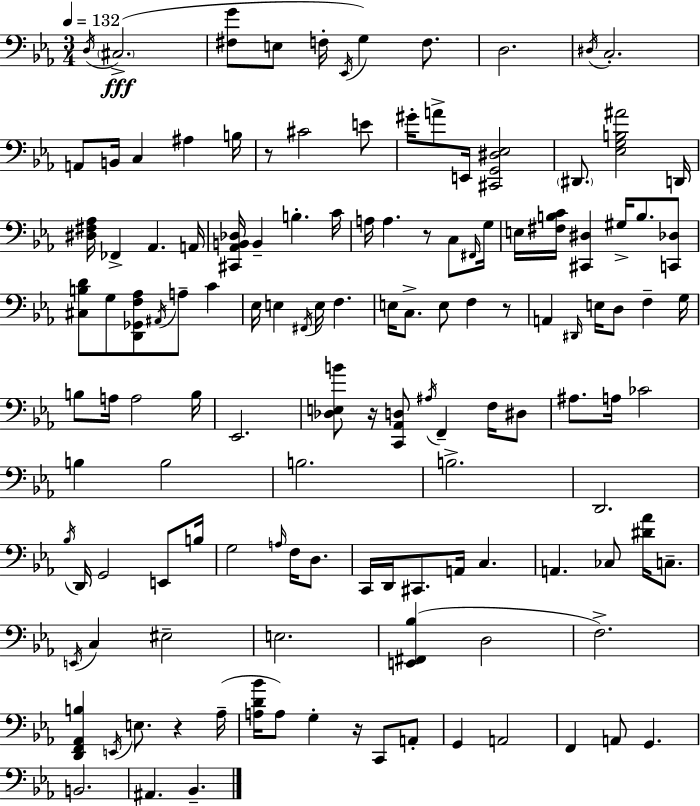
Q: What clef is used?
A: bass